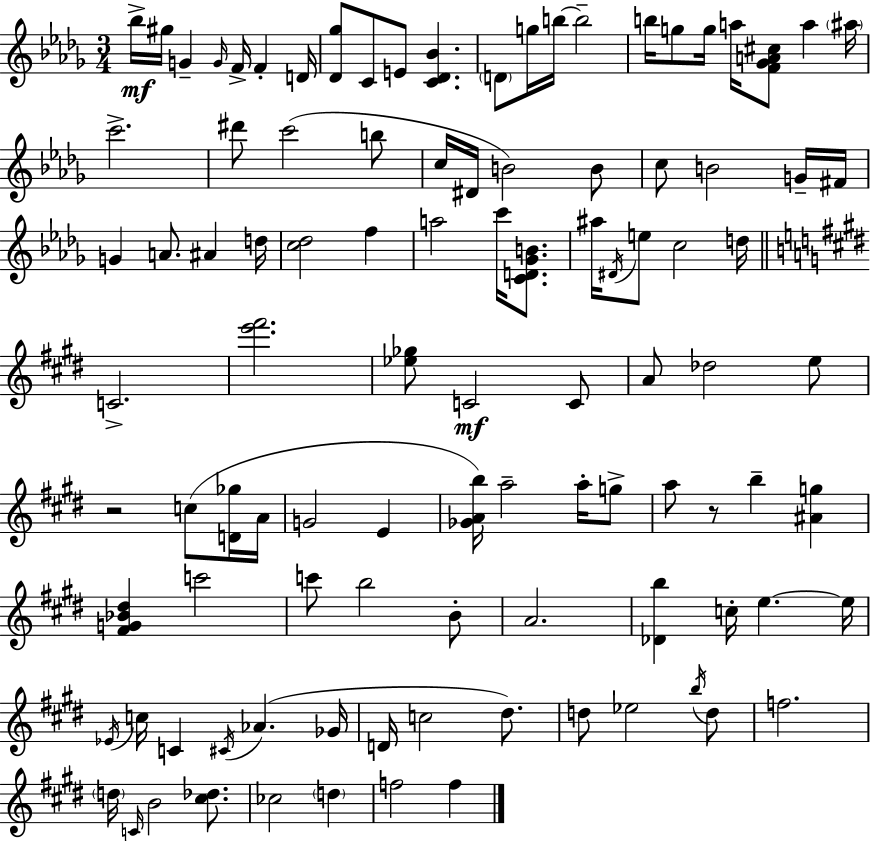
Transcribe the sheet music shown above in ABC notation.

X:1
T:
M:3/4
L:1/8
K:Bbm
!mf!!accent!b/2 ^g/2 !tenuto!=G2 {=G/2} !accent!F/2 .F2 =D/2 | [Dg] C =E [CDB]3 | =D =g/2 =b/2- !tenuto!=b4 | =b/2 =g =g/2 =a/2 [F_G=A^c] =a2 ^a/2 |
!accent!c'6 | ^d' (c'4 =b | c/2 ^D/2 =B4) =B | c =B4 !tenuto!=G/2 ^F/2 |
=G2 =A3/2 ^A2 =d/2 | [cd]4 f2 | =a4 c'/2 [C=DG=B]3/2 | ^a/2 {/^D/2} =e c4 =d/2 ||
K:E
!accent!=C6 | [e'f']6 | [_e_g] !mf!=C4 =C | A _d4 e |
z4 (=c [=D_g]/2 A/2 | =G4 E2 | [_GAb]/2) !tenuto!a4 .a/2 !accent!=g | a z !tenuto!b2 [^A=g]2 |
[F=G_Bd]2 =c'4 | =c' b4 .B | A6 | [_Db]2 .=c/2 e3- e/2 |
{/_E/2} =c/2 =C2 {/^C/2} (_A3 _G/2 | =D/2 =c4 ^d3/2) | =d _e4 {/b/2} =d | =f6 |
=d/2 {=C/2} B4 [^c_d]3/2 | _c4 =d2 | =f4 =f2 |]